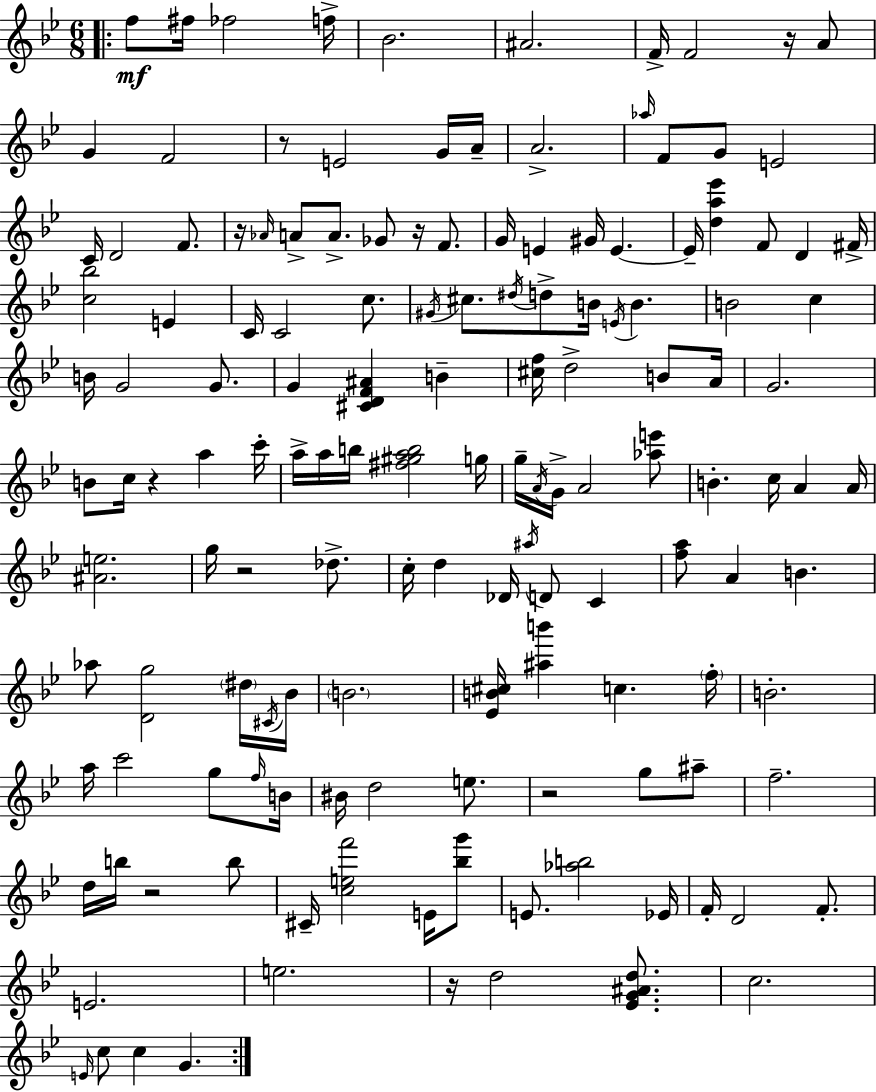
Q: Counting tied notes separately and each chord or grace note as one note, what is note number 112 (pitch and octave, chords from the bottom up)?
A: A#5